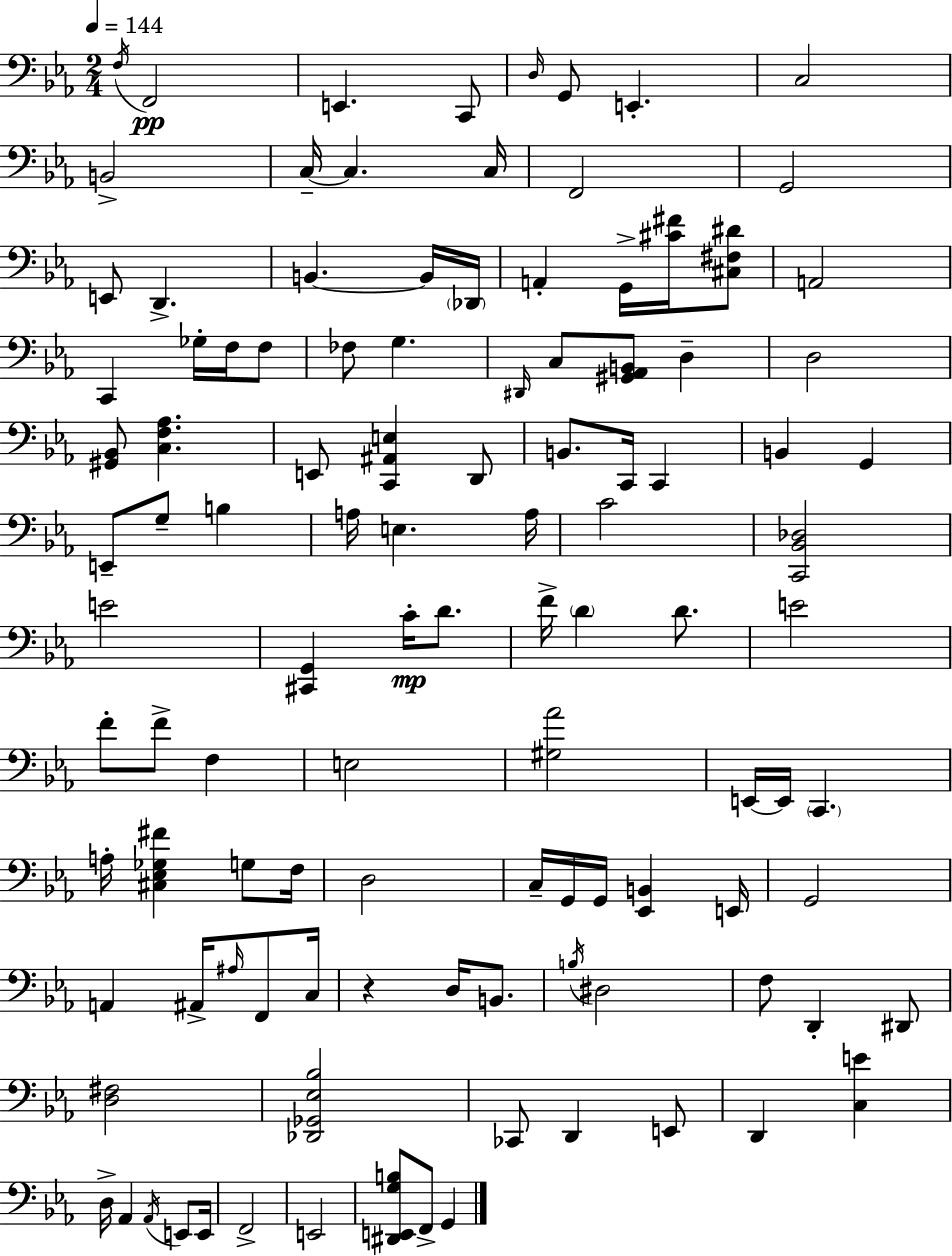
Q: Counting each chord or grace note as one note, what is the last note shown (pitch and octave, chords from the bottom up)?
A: G2